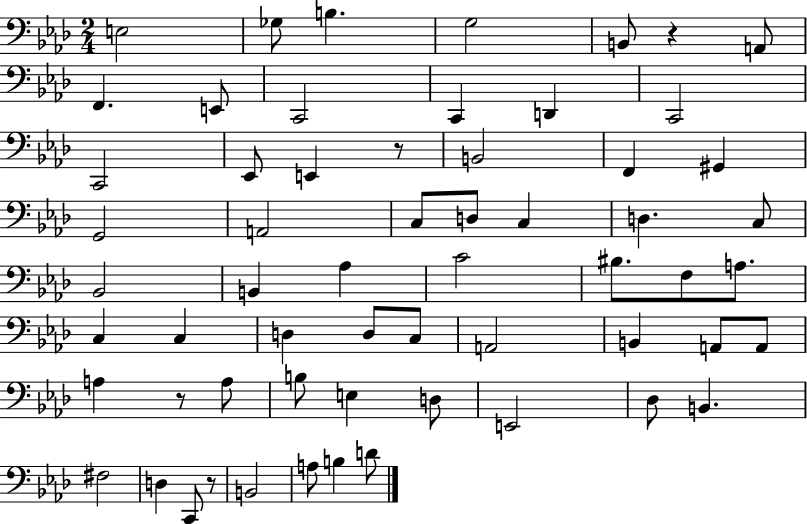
E3/h Gb3/e B3/q. G3/h B2/e R/q A2/e F2/q. E2/e C2/h C2/q D2/q C2/h C2/h Eb2/e E2/q R/e B2/h F2/q G#2/q G2/h A2/h C3/e D3/e C3/q D3/q. C3/e Bb2/h B2/q Ab3/q C4/h B#3/e. F3/e A3/e. C3/q C3/q D3/q D3/e C3/e A2/h B2/q A2/e A2/e A3/q R/e A3/e B3/e E3/q D3/e E2/h Db3/e B2/q. F#3/h D3/q C2/e R/e B2/h A3/e B3/q D4/e